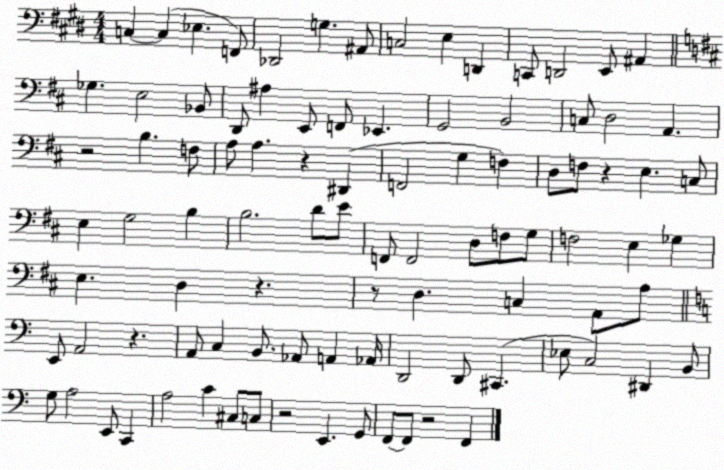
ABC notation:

X:1
T:
M:4/4
L:1/8
K:E clef=bass
=C,2- (=C,2 _E,3 =F,,) | _D,,4 =G,3 ^A,, | =C,4 E,2 =D,,2 | =C,, =D,,4 E,, ^A,,2 ||
K:Bm clef=bass
_G,3 E,4 _B,, | D,, ^A,2 E,, =F,, _E,,3 | G,,4 B,,4 | =C, D,4 A,,3 |
z4 B,3 =F, | A, A,3 z2 (^D,,2 | =F,,4 G,2 =F,2) | D, =F, z2 E,3 =C, |
E,2 G,4 B,2 | B,6 D E | =F,, =F,,4 D, =F, G, | =F,4 E,2 _G,2 |
E,3 D,2 z3 | z D,3 =C,2 A,, A, ||
K:C clef=bass
E,, A,,4 z3 | A,, C,2 B,,3/2 _A,, =A,,2 _A,,/2 | D,,4 D,, (^C,,3 | _E, C,4) ^D,,2 B,, |
G, A,4 E,, C,,2 | A,4 C2 ^C, =C, | z4 E,,3 G,, | F,,- F,, z4 F,,2 |]